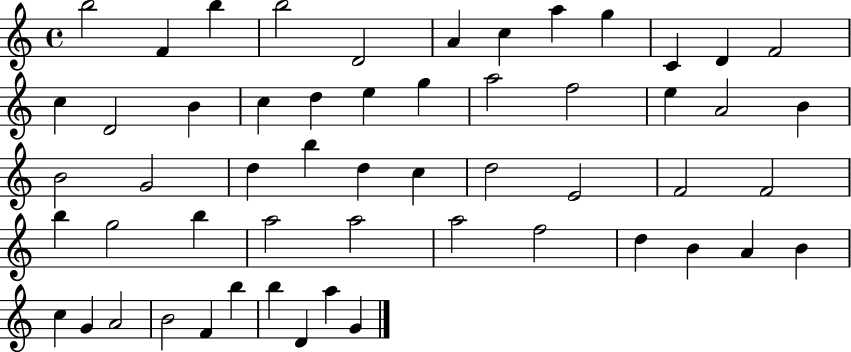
X:1
T:
M:C
L:1/8
K:C
b4 F2 b2 | b4 D4 | A2 c2 a2 g2 | C2 D2 F4 |
c2 D4 B2 | c2 d2 e2 g2 | a4 f4 | e2 A4 B2 |
B4 G4 | d2 b2 d2 c2 | d4 E4 | F4 F4 |
b2 g4 b2 | a4 a4 | a4 f4 | d2 B2 A2 B2 |
c2 G2 A4 | B4 F2 b2 | b2 D2 a2 G2 |]